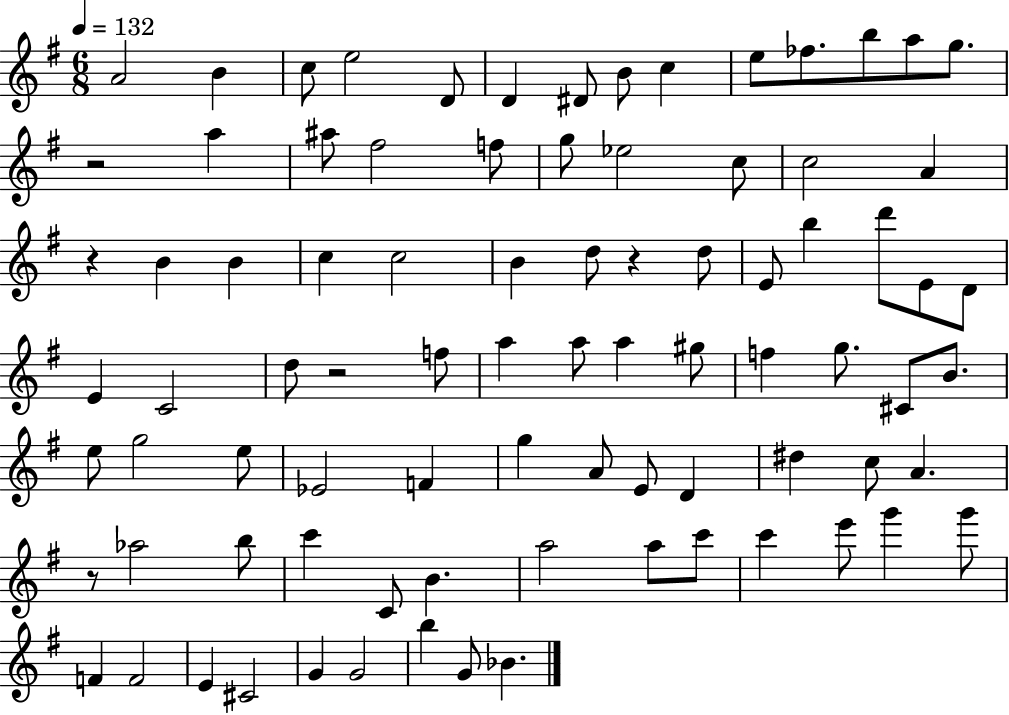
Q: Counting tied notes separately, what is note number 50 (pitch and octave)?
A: E5